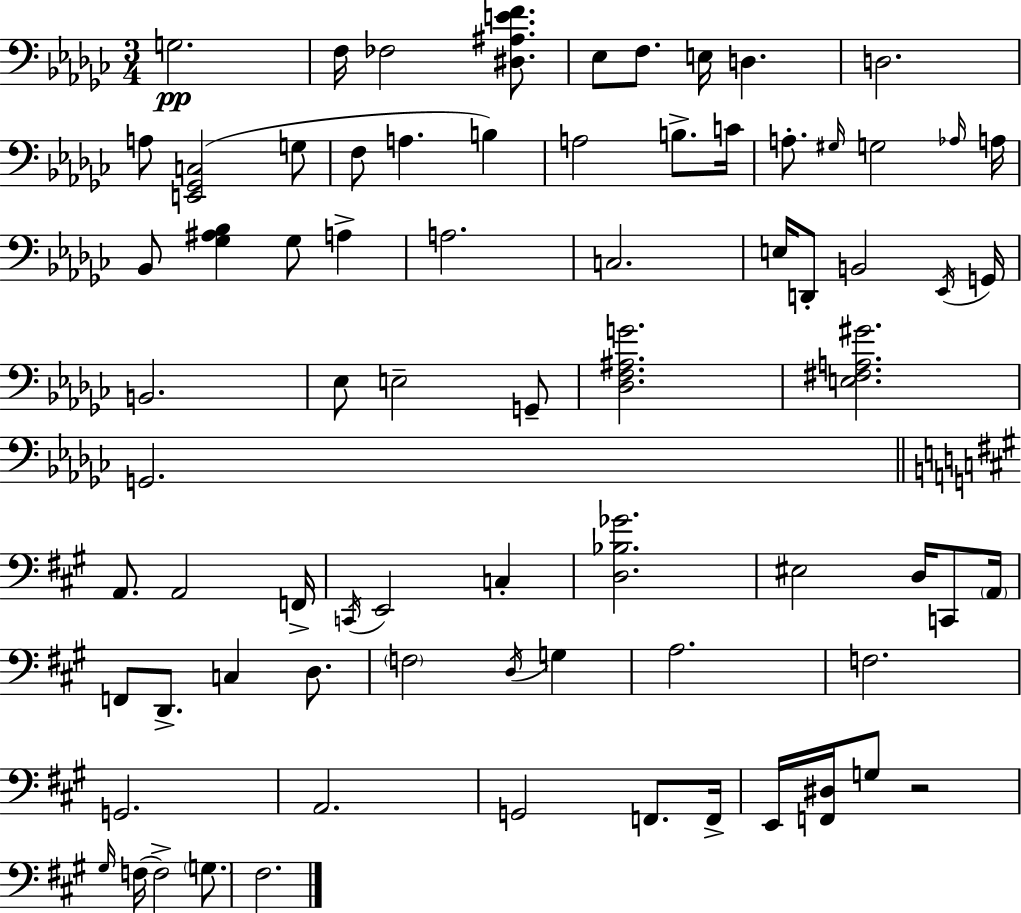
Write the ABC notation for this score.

X:1
T:
M:3/4
L:1/8
K:Ebm clef=bass
!pp!=G,6 | F,/2 _F,4 [^D,^A,=E=F]3/2 | E, F,3/2 =E,/2 =D,3 | =D,6 |
=A, ([=E,,G,,=C,]4 =G, | F, =A,3 =B,2) | =A,4 !accent!=B,3/2 =C/2 | .=A,3/2 {^G,/2} =G,4 {_A,/2} =A,/2 |
B,, [G,^A,B,]2 G, !accent!=A,2 | =A,6 | =C,6 | =E,/2 .=D,, =B,,4 {/_E,,/2} =G,,/2 |
=B,,6 | E, !tenuto!=E,4 !tenuto!=G,, | [D,F,^A,=G]6 | [=E,^F,=A,^G]6 |
=G,,6 ||
K:A clef=bass
A,,3/2 A,,4 !accent!=F,,/2 | {/=C,,/2} E,,4 .=C,2 | [D,_B,_G]6 | ^E,4 D,/2 =C,, A,,/2 |
=F,, !accent!D,,3/2 =C,2 D,3/2 | =F,4 {/D,/2} =G,2 | A,6 | =F,6 |
=G,,6 | A,,6 | =G,,4 =F,,3/2 !accent!=F,,/2 | E,,/2 [=F,,^D,]/2 =G, z4 |
{G,/2} (=F,/2 !accent!=F,4) =G,3/2 | F,6 |]